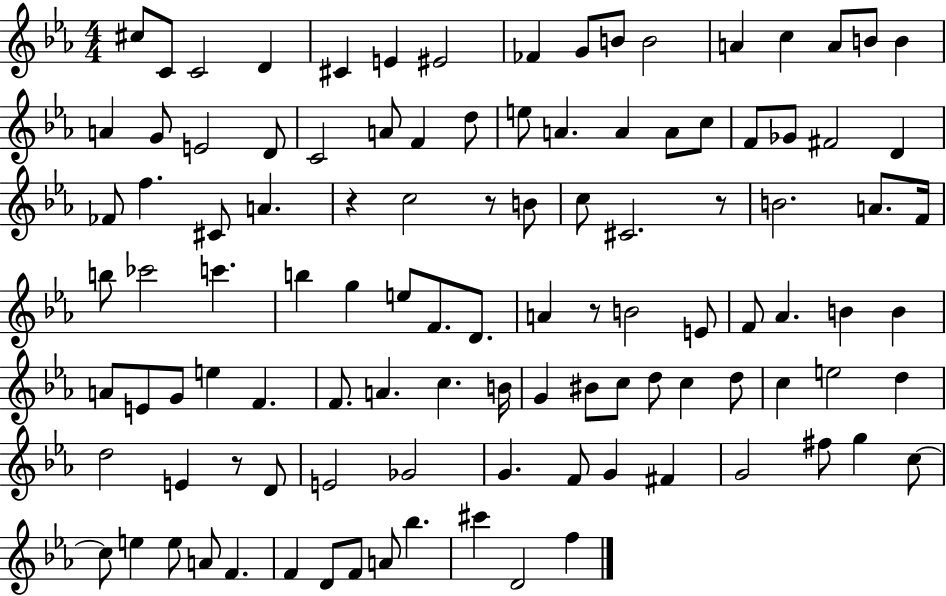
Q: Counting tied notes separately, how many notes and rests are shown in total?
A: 108